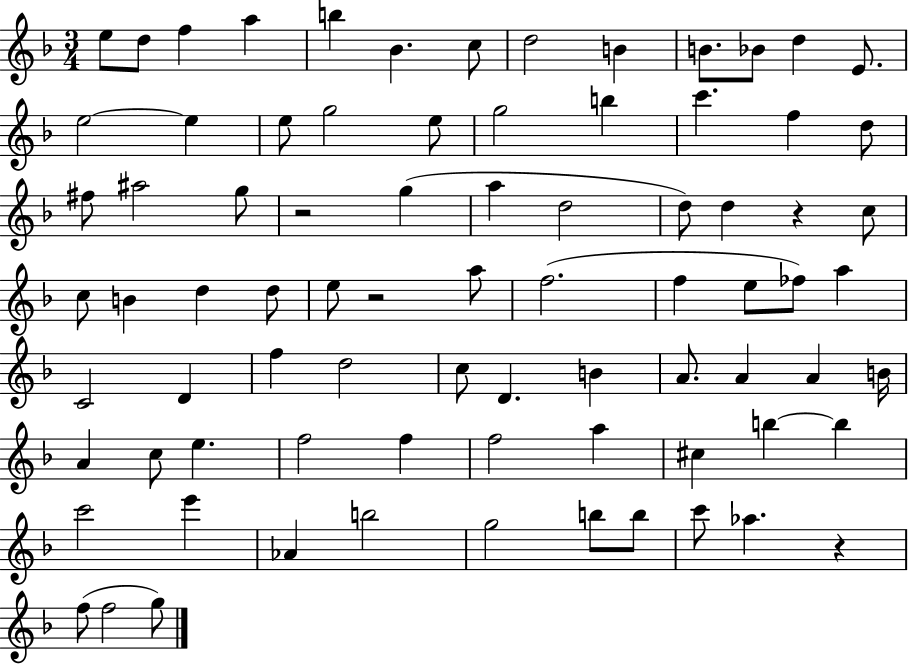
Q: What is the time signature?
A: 3/4